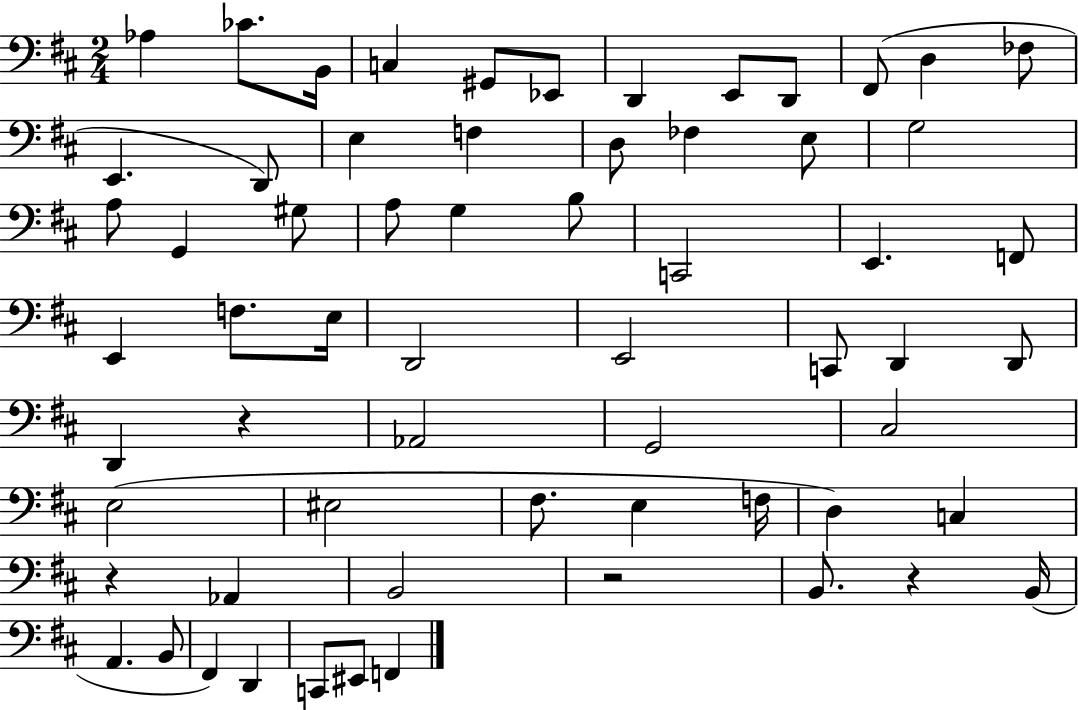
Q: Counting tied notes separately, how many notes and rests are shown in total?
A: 63